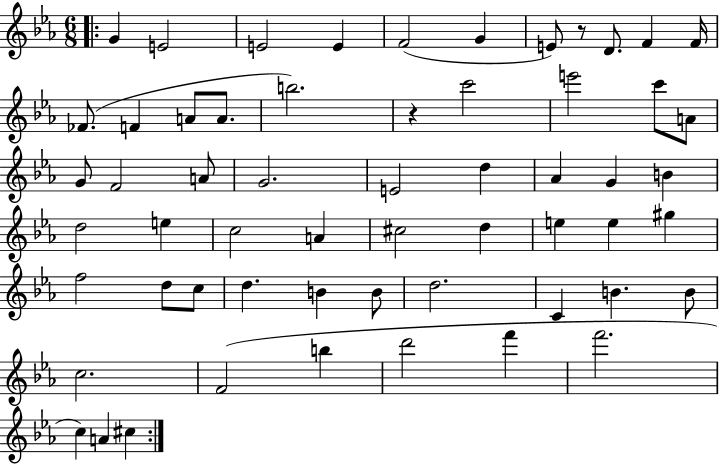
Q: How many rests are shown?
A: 2